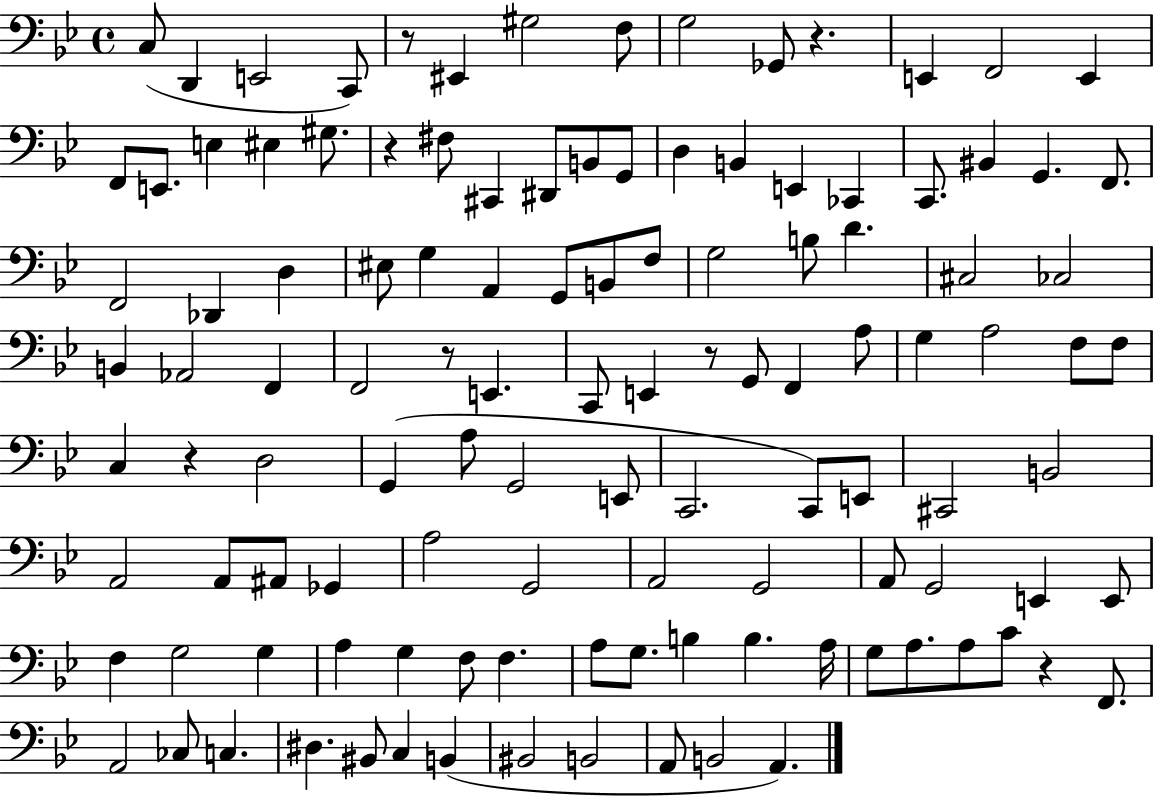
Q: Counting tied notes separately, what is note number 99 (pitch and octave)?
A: A2